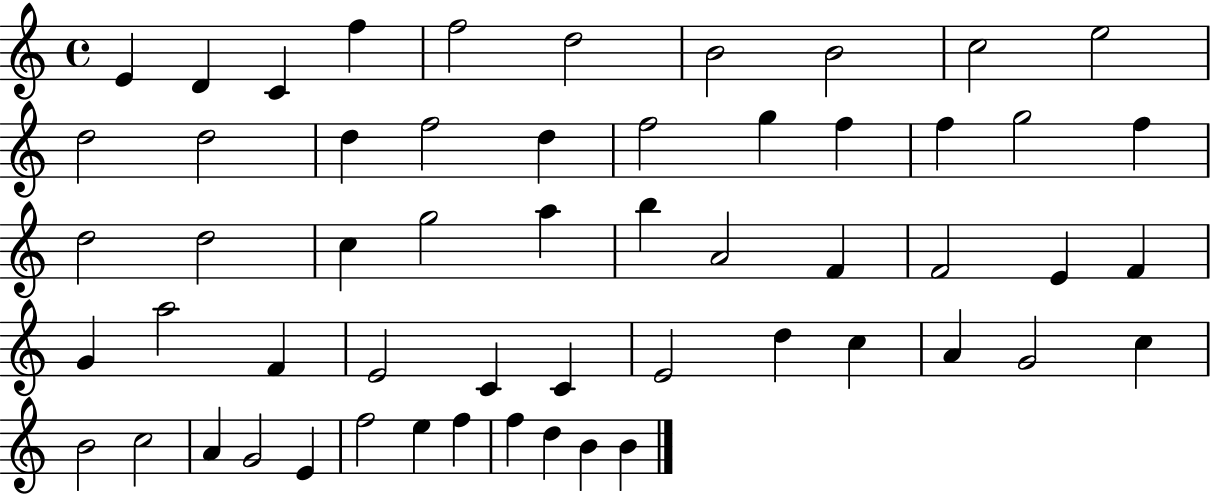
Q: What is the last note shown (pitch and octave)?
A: B4